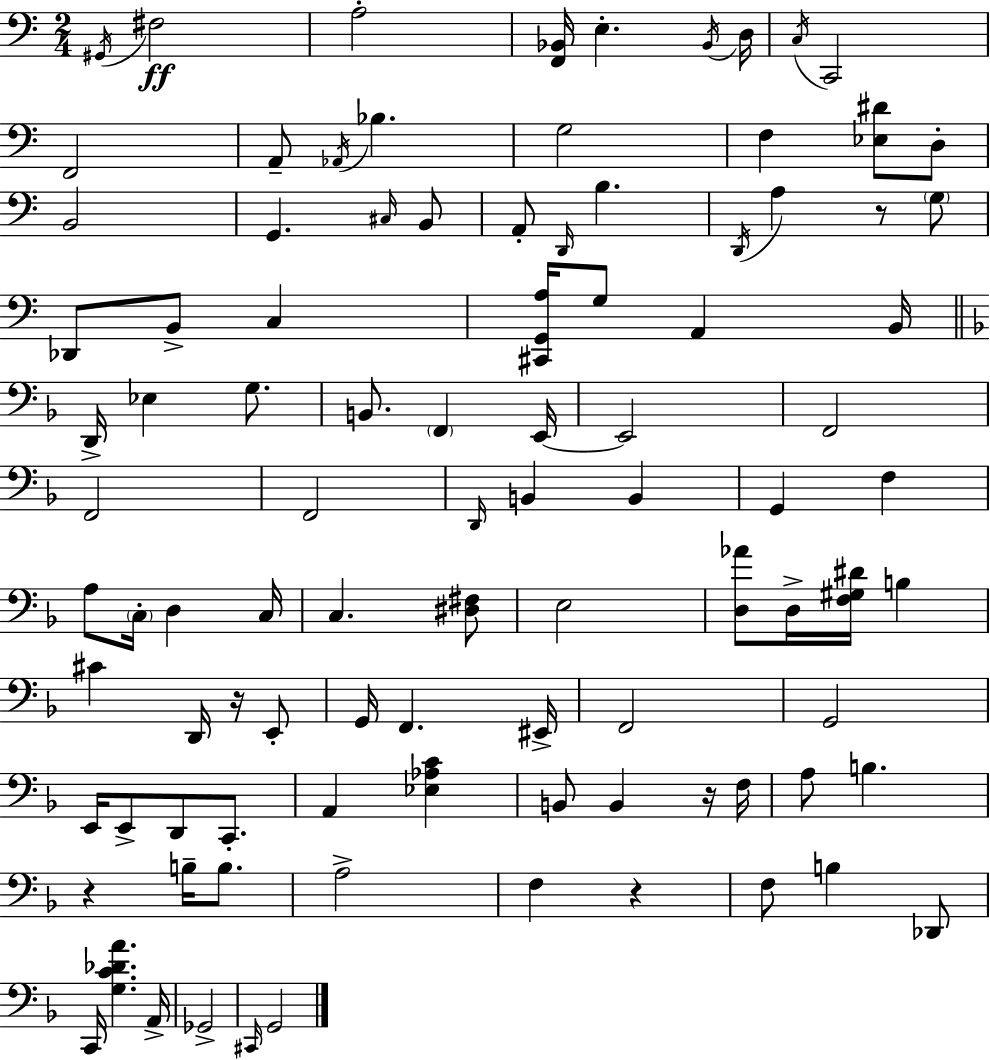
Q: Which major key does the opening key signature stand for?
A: C major